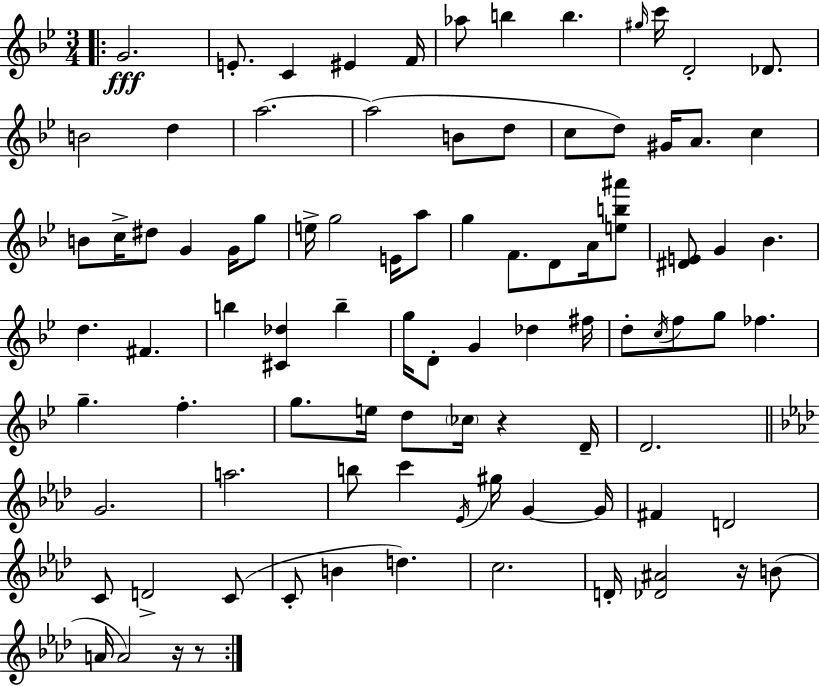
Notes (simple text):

G4/h. E4/e. C4/q E#4/q F4/s Ab5/e B5/q B5/q. {G#5/s} C6/s D4/h Db4/e. B4/h D5/q A5/h. A5/h B4/e D5/e C5/e D5/e G#4/s A4/e. C5/q B4/e C5/s D#5/e G4/q G4/s G5/e E5/s G5/h E4/s A5/e G5/q F4/e. D4/e A4/s [E5,B5,A#6]/e [D#4,E4]/e G4/q Bb4/q. D5/q. F#4/q. B5/q [C#4,Db5]/q B5/q G5/s D4/e G4/q Db5/q F#5/s D5/e {C5/s} F5/e G5/e Fb5/q. G5/q. F5/q. G5/e. E5/s D5/e Cb5/s R/q D4/s D4/h. G4/h. A5/h. B5/e C6/q {Eb4/s} G#5/s G4/q G4/s F#4/q D4/h C4/e D4/h C4/e C4/e B4/q D5/q. C5/h. D4/s [Db4,A#4]/h R/s B4/e A4/s A4/h R/s R/e